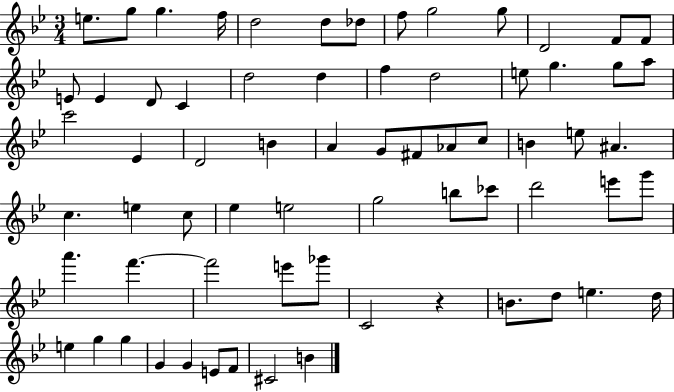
X:1
T:
M:3/4
L:1/8
K:Bb
=e3/2 g g3 f/2 | d4 d _d | f g4 g | D4 F F |
=E =E2 D C2 | d4 d2 | f2 d4 | =e g3 g a |
c'4 E2 | D4 =B2 | A2 G ^F _A c | =B2 =e ^A3 |
c3 =e2 c | e2 =e4 | g4 =b _c' | d'4 =e' g' |
a'3 f'3- | f'4 =e' _g' | C4 z2 | =B3/2 d =e3 d/2 |
=e2 g2 g2 | G2 G2 =E F | ^C4 =B2 |]